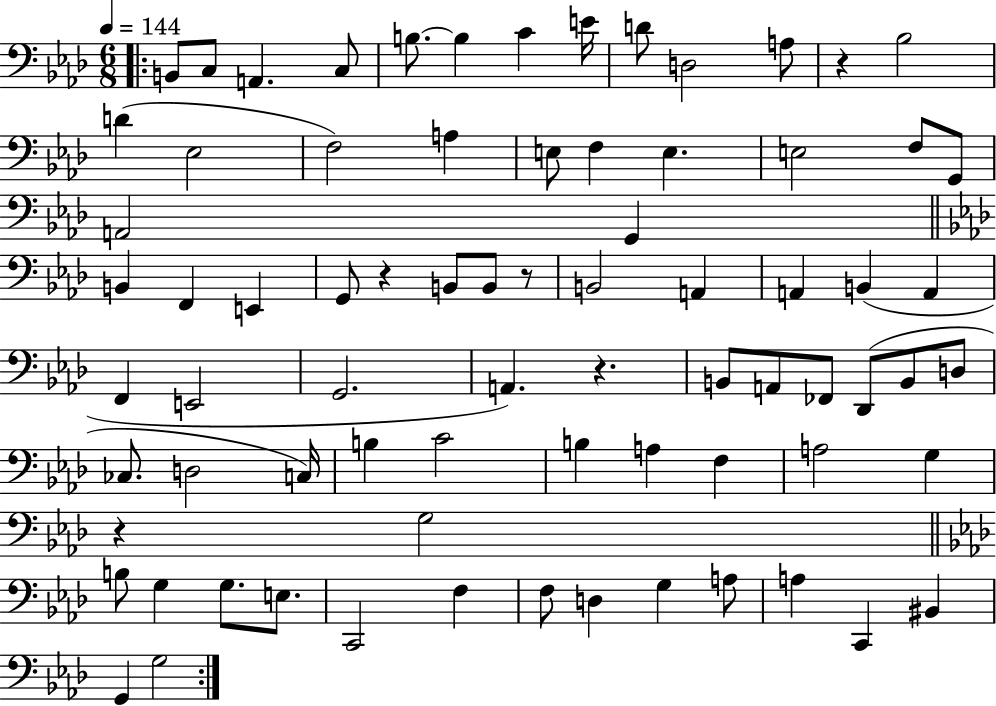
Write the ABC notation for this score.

X:1
T:
M:6/8
L:1/8
Q:1/4=144
K:Ab clef=bass
|: =B,, C, =A,,3 C, | =B,3/2- =B,2 C2 =E/2 | =D =D,4 =A, | z2 B,4 |
(=D2 E,4 | F,4) =A,2 | =E, F,2 =E,3 | =E,4 F, G,, |
=A,,4 G,,2 ||
K:Ab clef=bass
=B,,2 F,,2 =E,,2 | G,, z2 =B,, =B,, z | =B,,4 =A,,2 | =A,,2 (=B,,2 =A,,2 |
F,,2 =E,,4 | G,,6 | =A,,3) z3 | =B,, =A,, _F,, (D,, =B,, =D, |
_C,3/2 =D,4 =C,/2) | =B,2 C4 | =B,2 =A,2 F,2 | =A,4 G,2 |
z2 G,4 ||
K:Ab clef=bass
=B, G,2 G,3/2 =E,3/2 | C,,4 F,2 | F, =D,2 G,2 =A, | =A,2 C,,2 ^B,,2 |
G,,2 G,4 :|